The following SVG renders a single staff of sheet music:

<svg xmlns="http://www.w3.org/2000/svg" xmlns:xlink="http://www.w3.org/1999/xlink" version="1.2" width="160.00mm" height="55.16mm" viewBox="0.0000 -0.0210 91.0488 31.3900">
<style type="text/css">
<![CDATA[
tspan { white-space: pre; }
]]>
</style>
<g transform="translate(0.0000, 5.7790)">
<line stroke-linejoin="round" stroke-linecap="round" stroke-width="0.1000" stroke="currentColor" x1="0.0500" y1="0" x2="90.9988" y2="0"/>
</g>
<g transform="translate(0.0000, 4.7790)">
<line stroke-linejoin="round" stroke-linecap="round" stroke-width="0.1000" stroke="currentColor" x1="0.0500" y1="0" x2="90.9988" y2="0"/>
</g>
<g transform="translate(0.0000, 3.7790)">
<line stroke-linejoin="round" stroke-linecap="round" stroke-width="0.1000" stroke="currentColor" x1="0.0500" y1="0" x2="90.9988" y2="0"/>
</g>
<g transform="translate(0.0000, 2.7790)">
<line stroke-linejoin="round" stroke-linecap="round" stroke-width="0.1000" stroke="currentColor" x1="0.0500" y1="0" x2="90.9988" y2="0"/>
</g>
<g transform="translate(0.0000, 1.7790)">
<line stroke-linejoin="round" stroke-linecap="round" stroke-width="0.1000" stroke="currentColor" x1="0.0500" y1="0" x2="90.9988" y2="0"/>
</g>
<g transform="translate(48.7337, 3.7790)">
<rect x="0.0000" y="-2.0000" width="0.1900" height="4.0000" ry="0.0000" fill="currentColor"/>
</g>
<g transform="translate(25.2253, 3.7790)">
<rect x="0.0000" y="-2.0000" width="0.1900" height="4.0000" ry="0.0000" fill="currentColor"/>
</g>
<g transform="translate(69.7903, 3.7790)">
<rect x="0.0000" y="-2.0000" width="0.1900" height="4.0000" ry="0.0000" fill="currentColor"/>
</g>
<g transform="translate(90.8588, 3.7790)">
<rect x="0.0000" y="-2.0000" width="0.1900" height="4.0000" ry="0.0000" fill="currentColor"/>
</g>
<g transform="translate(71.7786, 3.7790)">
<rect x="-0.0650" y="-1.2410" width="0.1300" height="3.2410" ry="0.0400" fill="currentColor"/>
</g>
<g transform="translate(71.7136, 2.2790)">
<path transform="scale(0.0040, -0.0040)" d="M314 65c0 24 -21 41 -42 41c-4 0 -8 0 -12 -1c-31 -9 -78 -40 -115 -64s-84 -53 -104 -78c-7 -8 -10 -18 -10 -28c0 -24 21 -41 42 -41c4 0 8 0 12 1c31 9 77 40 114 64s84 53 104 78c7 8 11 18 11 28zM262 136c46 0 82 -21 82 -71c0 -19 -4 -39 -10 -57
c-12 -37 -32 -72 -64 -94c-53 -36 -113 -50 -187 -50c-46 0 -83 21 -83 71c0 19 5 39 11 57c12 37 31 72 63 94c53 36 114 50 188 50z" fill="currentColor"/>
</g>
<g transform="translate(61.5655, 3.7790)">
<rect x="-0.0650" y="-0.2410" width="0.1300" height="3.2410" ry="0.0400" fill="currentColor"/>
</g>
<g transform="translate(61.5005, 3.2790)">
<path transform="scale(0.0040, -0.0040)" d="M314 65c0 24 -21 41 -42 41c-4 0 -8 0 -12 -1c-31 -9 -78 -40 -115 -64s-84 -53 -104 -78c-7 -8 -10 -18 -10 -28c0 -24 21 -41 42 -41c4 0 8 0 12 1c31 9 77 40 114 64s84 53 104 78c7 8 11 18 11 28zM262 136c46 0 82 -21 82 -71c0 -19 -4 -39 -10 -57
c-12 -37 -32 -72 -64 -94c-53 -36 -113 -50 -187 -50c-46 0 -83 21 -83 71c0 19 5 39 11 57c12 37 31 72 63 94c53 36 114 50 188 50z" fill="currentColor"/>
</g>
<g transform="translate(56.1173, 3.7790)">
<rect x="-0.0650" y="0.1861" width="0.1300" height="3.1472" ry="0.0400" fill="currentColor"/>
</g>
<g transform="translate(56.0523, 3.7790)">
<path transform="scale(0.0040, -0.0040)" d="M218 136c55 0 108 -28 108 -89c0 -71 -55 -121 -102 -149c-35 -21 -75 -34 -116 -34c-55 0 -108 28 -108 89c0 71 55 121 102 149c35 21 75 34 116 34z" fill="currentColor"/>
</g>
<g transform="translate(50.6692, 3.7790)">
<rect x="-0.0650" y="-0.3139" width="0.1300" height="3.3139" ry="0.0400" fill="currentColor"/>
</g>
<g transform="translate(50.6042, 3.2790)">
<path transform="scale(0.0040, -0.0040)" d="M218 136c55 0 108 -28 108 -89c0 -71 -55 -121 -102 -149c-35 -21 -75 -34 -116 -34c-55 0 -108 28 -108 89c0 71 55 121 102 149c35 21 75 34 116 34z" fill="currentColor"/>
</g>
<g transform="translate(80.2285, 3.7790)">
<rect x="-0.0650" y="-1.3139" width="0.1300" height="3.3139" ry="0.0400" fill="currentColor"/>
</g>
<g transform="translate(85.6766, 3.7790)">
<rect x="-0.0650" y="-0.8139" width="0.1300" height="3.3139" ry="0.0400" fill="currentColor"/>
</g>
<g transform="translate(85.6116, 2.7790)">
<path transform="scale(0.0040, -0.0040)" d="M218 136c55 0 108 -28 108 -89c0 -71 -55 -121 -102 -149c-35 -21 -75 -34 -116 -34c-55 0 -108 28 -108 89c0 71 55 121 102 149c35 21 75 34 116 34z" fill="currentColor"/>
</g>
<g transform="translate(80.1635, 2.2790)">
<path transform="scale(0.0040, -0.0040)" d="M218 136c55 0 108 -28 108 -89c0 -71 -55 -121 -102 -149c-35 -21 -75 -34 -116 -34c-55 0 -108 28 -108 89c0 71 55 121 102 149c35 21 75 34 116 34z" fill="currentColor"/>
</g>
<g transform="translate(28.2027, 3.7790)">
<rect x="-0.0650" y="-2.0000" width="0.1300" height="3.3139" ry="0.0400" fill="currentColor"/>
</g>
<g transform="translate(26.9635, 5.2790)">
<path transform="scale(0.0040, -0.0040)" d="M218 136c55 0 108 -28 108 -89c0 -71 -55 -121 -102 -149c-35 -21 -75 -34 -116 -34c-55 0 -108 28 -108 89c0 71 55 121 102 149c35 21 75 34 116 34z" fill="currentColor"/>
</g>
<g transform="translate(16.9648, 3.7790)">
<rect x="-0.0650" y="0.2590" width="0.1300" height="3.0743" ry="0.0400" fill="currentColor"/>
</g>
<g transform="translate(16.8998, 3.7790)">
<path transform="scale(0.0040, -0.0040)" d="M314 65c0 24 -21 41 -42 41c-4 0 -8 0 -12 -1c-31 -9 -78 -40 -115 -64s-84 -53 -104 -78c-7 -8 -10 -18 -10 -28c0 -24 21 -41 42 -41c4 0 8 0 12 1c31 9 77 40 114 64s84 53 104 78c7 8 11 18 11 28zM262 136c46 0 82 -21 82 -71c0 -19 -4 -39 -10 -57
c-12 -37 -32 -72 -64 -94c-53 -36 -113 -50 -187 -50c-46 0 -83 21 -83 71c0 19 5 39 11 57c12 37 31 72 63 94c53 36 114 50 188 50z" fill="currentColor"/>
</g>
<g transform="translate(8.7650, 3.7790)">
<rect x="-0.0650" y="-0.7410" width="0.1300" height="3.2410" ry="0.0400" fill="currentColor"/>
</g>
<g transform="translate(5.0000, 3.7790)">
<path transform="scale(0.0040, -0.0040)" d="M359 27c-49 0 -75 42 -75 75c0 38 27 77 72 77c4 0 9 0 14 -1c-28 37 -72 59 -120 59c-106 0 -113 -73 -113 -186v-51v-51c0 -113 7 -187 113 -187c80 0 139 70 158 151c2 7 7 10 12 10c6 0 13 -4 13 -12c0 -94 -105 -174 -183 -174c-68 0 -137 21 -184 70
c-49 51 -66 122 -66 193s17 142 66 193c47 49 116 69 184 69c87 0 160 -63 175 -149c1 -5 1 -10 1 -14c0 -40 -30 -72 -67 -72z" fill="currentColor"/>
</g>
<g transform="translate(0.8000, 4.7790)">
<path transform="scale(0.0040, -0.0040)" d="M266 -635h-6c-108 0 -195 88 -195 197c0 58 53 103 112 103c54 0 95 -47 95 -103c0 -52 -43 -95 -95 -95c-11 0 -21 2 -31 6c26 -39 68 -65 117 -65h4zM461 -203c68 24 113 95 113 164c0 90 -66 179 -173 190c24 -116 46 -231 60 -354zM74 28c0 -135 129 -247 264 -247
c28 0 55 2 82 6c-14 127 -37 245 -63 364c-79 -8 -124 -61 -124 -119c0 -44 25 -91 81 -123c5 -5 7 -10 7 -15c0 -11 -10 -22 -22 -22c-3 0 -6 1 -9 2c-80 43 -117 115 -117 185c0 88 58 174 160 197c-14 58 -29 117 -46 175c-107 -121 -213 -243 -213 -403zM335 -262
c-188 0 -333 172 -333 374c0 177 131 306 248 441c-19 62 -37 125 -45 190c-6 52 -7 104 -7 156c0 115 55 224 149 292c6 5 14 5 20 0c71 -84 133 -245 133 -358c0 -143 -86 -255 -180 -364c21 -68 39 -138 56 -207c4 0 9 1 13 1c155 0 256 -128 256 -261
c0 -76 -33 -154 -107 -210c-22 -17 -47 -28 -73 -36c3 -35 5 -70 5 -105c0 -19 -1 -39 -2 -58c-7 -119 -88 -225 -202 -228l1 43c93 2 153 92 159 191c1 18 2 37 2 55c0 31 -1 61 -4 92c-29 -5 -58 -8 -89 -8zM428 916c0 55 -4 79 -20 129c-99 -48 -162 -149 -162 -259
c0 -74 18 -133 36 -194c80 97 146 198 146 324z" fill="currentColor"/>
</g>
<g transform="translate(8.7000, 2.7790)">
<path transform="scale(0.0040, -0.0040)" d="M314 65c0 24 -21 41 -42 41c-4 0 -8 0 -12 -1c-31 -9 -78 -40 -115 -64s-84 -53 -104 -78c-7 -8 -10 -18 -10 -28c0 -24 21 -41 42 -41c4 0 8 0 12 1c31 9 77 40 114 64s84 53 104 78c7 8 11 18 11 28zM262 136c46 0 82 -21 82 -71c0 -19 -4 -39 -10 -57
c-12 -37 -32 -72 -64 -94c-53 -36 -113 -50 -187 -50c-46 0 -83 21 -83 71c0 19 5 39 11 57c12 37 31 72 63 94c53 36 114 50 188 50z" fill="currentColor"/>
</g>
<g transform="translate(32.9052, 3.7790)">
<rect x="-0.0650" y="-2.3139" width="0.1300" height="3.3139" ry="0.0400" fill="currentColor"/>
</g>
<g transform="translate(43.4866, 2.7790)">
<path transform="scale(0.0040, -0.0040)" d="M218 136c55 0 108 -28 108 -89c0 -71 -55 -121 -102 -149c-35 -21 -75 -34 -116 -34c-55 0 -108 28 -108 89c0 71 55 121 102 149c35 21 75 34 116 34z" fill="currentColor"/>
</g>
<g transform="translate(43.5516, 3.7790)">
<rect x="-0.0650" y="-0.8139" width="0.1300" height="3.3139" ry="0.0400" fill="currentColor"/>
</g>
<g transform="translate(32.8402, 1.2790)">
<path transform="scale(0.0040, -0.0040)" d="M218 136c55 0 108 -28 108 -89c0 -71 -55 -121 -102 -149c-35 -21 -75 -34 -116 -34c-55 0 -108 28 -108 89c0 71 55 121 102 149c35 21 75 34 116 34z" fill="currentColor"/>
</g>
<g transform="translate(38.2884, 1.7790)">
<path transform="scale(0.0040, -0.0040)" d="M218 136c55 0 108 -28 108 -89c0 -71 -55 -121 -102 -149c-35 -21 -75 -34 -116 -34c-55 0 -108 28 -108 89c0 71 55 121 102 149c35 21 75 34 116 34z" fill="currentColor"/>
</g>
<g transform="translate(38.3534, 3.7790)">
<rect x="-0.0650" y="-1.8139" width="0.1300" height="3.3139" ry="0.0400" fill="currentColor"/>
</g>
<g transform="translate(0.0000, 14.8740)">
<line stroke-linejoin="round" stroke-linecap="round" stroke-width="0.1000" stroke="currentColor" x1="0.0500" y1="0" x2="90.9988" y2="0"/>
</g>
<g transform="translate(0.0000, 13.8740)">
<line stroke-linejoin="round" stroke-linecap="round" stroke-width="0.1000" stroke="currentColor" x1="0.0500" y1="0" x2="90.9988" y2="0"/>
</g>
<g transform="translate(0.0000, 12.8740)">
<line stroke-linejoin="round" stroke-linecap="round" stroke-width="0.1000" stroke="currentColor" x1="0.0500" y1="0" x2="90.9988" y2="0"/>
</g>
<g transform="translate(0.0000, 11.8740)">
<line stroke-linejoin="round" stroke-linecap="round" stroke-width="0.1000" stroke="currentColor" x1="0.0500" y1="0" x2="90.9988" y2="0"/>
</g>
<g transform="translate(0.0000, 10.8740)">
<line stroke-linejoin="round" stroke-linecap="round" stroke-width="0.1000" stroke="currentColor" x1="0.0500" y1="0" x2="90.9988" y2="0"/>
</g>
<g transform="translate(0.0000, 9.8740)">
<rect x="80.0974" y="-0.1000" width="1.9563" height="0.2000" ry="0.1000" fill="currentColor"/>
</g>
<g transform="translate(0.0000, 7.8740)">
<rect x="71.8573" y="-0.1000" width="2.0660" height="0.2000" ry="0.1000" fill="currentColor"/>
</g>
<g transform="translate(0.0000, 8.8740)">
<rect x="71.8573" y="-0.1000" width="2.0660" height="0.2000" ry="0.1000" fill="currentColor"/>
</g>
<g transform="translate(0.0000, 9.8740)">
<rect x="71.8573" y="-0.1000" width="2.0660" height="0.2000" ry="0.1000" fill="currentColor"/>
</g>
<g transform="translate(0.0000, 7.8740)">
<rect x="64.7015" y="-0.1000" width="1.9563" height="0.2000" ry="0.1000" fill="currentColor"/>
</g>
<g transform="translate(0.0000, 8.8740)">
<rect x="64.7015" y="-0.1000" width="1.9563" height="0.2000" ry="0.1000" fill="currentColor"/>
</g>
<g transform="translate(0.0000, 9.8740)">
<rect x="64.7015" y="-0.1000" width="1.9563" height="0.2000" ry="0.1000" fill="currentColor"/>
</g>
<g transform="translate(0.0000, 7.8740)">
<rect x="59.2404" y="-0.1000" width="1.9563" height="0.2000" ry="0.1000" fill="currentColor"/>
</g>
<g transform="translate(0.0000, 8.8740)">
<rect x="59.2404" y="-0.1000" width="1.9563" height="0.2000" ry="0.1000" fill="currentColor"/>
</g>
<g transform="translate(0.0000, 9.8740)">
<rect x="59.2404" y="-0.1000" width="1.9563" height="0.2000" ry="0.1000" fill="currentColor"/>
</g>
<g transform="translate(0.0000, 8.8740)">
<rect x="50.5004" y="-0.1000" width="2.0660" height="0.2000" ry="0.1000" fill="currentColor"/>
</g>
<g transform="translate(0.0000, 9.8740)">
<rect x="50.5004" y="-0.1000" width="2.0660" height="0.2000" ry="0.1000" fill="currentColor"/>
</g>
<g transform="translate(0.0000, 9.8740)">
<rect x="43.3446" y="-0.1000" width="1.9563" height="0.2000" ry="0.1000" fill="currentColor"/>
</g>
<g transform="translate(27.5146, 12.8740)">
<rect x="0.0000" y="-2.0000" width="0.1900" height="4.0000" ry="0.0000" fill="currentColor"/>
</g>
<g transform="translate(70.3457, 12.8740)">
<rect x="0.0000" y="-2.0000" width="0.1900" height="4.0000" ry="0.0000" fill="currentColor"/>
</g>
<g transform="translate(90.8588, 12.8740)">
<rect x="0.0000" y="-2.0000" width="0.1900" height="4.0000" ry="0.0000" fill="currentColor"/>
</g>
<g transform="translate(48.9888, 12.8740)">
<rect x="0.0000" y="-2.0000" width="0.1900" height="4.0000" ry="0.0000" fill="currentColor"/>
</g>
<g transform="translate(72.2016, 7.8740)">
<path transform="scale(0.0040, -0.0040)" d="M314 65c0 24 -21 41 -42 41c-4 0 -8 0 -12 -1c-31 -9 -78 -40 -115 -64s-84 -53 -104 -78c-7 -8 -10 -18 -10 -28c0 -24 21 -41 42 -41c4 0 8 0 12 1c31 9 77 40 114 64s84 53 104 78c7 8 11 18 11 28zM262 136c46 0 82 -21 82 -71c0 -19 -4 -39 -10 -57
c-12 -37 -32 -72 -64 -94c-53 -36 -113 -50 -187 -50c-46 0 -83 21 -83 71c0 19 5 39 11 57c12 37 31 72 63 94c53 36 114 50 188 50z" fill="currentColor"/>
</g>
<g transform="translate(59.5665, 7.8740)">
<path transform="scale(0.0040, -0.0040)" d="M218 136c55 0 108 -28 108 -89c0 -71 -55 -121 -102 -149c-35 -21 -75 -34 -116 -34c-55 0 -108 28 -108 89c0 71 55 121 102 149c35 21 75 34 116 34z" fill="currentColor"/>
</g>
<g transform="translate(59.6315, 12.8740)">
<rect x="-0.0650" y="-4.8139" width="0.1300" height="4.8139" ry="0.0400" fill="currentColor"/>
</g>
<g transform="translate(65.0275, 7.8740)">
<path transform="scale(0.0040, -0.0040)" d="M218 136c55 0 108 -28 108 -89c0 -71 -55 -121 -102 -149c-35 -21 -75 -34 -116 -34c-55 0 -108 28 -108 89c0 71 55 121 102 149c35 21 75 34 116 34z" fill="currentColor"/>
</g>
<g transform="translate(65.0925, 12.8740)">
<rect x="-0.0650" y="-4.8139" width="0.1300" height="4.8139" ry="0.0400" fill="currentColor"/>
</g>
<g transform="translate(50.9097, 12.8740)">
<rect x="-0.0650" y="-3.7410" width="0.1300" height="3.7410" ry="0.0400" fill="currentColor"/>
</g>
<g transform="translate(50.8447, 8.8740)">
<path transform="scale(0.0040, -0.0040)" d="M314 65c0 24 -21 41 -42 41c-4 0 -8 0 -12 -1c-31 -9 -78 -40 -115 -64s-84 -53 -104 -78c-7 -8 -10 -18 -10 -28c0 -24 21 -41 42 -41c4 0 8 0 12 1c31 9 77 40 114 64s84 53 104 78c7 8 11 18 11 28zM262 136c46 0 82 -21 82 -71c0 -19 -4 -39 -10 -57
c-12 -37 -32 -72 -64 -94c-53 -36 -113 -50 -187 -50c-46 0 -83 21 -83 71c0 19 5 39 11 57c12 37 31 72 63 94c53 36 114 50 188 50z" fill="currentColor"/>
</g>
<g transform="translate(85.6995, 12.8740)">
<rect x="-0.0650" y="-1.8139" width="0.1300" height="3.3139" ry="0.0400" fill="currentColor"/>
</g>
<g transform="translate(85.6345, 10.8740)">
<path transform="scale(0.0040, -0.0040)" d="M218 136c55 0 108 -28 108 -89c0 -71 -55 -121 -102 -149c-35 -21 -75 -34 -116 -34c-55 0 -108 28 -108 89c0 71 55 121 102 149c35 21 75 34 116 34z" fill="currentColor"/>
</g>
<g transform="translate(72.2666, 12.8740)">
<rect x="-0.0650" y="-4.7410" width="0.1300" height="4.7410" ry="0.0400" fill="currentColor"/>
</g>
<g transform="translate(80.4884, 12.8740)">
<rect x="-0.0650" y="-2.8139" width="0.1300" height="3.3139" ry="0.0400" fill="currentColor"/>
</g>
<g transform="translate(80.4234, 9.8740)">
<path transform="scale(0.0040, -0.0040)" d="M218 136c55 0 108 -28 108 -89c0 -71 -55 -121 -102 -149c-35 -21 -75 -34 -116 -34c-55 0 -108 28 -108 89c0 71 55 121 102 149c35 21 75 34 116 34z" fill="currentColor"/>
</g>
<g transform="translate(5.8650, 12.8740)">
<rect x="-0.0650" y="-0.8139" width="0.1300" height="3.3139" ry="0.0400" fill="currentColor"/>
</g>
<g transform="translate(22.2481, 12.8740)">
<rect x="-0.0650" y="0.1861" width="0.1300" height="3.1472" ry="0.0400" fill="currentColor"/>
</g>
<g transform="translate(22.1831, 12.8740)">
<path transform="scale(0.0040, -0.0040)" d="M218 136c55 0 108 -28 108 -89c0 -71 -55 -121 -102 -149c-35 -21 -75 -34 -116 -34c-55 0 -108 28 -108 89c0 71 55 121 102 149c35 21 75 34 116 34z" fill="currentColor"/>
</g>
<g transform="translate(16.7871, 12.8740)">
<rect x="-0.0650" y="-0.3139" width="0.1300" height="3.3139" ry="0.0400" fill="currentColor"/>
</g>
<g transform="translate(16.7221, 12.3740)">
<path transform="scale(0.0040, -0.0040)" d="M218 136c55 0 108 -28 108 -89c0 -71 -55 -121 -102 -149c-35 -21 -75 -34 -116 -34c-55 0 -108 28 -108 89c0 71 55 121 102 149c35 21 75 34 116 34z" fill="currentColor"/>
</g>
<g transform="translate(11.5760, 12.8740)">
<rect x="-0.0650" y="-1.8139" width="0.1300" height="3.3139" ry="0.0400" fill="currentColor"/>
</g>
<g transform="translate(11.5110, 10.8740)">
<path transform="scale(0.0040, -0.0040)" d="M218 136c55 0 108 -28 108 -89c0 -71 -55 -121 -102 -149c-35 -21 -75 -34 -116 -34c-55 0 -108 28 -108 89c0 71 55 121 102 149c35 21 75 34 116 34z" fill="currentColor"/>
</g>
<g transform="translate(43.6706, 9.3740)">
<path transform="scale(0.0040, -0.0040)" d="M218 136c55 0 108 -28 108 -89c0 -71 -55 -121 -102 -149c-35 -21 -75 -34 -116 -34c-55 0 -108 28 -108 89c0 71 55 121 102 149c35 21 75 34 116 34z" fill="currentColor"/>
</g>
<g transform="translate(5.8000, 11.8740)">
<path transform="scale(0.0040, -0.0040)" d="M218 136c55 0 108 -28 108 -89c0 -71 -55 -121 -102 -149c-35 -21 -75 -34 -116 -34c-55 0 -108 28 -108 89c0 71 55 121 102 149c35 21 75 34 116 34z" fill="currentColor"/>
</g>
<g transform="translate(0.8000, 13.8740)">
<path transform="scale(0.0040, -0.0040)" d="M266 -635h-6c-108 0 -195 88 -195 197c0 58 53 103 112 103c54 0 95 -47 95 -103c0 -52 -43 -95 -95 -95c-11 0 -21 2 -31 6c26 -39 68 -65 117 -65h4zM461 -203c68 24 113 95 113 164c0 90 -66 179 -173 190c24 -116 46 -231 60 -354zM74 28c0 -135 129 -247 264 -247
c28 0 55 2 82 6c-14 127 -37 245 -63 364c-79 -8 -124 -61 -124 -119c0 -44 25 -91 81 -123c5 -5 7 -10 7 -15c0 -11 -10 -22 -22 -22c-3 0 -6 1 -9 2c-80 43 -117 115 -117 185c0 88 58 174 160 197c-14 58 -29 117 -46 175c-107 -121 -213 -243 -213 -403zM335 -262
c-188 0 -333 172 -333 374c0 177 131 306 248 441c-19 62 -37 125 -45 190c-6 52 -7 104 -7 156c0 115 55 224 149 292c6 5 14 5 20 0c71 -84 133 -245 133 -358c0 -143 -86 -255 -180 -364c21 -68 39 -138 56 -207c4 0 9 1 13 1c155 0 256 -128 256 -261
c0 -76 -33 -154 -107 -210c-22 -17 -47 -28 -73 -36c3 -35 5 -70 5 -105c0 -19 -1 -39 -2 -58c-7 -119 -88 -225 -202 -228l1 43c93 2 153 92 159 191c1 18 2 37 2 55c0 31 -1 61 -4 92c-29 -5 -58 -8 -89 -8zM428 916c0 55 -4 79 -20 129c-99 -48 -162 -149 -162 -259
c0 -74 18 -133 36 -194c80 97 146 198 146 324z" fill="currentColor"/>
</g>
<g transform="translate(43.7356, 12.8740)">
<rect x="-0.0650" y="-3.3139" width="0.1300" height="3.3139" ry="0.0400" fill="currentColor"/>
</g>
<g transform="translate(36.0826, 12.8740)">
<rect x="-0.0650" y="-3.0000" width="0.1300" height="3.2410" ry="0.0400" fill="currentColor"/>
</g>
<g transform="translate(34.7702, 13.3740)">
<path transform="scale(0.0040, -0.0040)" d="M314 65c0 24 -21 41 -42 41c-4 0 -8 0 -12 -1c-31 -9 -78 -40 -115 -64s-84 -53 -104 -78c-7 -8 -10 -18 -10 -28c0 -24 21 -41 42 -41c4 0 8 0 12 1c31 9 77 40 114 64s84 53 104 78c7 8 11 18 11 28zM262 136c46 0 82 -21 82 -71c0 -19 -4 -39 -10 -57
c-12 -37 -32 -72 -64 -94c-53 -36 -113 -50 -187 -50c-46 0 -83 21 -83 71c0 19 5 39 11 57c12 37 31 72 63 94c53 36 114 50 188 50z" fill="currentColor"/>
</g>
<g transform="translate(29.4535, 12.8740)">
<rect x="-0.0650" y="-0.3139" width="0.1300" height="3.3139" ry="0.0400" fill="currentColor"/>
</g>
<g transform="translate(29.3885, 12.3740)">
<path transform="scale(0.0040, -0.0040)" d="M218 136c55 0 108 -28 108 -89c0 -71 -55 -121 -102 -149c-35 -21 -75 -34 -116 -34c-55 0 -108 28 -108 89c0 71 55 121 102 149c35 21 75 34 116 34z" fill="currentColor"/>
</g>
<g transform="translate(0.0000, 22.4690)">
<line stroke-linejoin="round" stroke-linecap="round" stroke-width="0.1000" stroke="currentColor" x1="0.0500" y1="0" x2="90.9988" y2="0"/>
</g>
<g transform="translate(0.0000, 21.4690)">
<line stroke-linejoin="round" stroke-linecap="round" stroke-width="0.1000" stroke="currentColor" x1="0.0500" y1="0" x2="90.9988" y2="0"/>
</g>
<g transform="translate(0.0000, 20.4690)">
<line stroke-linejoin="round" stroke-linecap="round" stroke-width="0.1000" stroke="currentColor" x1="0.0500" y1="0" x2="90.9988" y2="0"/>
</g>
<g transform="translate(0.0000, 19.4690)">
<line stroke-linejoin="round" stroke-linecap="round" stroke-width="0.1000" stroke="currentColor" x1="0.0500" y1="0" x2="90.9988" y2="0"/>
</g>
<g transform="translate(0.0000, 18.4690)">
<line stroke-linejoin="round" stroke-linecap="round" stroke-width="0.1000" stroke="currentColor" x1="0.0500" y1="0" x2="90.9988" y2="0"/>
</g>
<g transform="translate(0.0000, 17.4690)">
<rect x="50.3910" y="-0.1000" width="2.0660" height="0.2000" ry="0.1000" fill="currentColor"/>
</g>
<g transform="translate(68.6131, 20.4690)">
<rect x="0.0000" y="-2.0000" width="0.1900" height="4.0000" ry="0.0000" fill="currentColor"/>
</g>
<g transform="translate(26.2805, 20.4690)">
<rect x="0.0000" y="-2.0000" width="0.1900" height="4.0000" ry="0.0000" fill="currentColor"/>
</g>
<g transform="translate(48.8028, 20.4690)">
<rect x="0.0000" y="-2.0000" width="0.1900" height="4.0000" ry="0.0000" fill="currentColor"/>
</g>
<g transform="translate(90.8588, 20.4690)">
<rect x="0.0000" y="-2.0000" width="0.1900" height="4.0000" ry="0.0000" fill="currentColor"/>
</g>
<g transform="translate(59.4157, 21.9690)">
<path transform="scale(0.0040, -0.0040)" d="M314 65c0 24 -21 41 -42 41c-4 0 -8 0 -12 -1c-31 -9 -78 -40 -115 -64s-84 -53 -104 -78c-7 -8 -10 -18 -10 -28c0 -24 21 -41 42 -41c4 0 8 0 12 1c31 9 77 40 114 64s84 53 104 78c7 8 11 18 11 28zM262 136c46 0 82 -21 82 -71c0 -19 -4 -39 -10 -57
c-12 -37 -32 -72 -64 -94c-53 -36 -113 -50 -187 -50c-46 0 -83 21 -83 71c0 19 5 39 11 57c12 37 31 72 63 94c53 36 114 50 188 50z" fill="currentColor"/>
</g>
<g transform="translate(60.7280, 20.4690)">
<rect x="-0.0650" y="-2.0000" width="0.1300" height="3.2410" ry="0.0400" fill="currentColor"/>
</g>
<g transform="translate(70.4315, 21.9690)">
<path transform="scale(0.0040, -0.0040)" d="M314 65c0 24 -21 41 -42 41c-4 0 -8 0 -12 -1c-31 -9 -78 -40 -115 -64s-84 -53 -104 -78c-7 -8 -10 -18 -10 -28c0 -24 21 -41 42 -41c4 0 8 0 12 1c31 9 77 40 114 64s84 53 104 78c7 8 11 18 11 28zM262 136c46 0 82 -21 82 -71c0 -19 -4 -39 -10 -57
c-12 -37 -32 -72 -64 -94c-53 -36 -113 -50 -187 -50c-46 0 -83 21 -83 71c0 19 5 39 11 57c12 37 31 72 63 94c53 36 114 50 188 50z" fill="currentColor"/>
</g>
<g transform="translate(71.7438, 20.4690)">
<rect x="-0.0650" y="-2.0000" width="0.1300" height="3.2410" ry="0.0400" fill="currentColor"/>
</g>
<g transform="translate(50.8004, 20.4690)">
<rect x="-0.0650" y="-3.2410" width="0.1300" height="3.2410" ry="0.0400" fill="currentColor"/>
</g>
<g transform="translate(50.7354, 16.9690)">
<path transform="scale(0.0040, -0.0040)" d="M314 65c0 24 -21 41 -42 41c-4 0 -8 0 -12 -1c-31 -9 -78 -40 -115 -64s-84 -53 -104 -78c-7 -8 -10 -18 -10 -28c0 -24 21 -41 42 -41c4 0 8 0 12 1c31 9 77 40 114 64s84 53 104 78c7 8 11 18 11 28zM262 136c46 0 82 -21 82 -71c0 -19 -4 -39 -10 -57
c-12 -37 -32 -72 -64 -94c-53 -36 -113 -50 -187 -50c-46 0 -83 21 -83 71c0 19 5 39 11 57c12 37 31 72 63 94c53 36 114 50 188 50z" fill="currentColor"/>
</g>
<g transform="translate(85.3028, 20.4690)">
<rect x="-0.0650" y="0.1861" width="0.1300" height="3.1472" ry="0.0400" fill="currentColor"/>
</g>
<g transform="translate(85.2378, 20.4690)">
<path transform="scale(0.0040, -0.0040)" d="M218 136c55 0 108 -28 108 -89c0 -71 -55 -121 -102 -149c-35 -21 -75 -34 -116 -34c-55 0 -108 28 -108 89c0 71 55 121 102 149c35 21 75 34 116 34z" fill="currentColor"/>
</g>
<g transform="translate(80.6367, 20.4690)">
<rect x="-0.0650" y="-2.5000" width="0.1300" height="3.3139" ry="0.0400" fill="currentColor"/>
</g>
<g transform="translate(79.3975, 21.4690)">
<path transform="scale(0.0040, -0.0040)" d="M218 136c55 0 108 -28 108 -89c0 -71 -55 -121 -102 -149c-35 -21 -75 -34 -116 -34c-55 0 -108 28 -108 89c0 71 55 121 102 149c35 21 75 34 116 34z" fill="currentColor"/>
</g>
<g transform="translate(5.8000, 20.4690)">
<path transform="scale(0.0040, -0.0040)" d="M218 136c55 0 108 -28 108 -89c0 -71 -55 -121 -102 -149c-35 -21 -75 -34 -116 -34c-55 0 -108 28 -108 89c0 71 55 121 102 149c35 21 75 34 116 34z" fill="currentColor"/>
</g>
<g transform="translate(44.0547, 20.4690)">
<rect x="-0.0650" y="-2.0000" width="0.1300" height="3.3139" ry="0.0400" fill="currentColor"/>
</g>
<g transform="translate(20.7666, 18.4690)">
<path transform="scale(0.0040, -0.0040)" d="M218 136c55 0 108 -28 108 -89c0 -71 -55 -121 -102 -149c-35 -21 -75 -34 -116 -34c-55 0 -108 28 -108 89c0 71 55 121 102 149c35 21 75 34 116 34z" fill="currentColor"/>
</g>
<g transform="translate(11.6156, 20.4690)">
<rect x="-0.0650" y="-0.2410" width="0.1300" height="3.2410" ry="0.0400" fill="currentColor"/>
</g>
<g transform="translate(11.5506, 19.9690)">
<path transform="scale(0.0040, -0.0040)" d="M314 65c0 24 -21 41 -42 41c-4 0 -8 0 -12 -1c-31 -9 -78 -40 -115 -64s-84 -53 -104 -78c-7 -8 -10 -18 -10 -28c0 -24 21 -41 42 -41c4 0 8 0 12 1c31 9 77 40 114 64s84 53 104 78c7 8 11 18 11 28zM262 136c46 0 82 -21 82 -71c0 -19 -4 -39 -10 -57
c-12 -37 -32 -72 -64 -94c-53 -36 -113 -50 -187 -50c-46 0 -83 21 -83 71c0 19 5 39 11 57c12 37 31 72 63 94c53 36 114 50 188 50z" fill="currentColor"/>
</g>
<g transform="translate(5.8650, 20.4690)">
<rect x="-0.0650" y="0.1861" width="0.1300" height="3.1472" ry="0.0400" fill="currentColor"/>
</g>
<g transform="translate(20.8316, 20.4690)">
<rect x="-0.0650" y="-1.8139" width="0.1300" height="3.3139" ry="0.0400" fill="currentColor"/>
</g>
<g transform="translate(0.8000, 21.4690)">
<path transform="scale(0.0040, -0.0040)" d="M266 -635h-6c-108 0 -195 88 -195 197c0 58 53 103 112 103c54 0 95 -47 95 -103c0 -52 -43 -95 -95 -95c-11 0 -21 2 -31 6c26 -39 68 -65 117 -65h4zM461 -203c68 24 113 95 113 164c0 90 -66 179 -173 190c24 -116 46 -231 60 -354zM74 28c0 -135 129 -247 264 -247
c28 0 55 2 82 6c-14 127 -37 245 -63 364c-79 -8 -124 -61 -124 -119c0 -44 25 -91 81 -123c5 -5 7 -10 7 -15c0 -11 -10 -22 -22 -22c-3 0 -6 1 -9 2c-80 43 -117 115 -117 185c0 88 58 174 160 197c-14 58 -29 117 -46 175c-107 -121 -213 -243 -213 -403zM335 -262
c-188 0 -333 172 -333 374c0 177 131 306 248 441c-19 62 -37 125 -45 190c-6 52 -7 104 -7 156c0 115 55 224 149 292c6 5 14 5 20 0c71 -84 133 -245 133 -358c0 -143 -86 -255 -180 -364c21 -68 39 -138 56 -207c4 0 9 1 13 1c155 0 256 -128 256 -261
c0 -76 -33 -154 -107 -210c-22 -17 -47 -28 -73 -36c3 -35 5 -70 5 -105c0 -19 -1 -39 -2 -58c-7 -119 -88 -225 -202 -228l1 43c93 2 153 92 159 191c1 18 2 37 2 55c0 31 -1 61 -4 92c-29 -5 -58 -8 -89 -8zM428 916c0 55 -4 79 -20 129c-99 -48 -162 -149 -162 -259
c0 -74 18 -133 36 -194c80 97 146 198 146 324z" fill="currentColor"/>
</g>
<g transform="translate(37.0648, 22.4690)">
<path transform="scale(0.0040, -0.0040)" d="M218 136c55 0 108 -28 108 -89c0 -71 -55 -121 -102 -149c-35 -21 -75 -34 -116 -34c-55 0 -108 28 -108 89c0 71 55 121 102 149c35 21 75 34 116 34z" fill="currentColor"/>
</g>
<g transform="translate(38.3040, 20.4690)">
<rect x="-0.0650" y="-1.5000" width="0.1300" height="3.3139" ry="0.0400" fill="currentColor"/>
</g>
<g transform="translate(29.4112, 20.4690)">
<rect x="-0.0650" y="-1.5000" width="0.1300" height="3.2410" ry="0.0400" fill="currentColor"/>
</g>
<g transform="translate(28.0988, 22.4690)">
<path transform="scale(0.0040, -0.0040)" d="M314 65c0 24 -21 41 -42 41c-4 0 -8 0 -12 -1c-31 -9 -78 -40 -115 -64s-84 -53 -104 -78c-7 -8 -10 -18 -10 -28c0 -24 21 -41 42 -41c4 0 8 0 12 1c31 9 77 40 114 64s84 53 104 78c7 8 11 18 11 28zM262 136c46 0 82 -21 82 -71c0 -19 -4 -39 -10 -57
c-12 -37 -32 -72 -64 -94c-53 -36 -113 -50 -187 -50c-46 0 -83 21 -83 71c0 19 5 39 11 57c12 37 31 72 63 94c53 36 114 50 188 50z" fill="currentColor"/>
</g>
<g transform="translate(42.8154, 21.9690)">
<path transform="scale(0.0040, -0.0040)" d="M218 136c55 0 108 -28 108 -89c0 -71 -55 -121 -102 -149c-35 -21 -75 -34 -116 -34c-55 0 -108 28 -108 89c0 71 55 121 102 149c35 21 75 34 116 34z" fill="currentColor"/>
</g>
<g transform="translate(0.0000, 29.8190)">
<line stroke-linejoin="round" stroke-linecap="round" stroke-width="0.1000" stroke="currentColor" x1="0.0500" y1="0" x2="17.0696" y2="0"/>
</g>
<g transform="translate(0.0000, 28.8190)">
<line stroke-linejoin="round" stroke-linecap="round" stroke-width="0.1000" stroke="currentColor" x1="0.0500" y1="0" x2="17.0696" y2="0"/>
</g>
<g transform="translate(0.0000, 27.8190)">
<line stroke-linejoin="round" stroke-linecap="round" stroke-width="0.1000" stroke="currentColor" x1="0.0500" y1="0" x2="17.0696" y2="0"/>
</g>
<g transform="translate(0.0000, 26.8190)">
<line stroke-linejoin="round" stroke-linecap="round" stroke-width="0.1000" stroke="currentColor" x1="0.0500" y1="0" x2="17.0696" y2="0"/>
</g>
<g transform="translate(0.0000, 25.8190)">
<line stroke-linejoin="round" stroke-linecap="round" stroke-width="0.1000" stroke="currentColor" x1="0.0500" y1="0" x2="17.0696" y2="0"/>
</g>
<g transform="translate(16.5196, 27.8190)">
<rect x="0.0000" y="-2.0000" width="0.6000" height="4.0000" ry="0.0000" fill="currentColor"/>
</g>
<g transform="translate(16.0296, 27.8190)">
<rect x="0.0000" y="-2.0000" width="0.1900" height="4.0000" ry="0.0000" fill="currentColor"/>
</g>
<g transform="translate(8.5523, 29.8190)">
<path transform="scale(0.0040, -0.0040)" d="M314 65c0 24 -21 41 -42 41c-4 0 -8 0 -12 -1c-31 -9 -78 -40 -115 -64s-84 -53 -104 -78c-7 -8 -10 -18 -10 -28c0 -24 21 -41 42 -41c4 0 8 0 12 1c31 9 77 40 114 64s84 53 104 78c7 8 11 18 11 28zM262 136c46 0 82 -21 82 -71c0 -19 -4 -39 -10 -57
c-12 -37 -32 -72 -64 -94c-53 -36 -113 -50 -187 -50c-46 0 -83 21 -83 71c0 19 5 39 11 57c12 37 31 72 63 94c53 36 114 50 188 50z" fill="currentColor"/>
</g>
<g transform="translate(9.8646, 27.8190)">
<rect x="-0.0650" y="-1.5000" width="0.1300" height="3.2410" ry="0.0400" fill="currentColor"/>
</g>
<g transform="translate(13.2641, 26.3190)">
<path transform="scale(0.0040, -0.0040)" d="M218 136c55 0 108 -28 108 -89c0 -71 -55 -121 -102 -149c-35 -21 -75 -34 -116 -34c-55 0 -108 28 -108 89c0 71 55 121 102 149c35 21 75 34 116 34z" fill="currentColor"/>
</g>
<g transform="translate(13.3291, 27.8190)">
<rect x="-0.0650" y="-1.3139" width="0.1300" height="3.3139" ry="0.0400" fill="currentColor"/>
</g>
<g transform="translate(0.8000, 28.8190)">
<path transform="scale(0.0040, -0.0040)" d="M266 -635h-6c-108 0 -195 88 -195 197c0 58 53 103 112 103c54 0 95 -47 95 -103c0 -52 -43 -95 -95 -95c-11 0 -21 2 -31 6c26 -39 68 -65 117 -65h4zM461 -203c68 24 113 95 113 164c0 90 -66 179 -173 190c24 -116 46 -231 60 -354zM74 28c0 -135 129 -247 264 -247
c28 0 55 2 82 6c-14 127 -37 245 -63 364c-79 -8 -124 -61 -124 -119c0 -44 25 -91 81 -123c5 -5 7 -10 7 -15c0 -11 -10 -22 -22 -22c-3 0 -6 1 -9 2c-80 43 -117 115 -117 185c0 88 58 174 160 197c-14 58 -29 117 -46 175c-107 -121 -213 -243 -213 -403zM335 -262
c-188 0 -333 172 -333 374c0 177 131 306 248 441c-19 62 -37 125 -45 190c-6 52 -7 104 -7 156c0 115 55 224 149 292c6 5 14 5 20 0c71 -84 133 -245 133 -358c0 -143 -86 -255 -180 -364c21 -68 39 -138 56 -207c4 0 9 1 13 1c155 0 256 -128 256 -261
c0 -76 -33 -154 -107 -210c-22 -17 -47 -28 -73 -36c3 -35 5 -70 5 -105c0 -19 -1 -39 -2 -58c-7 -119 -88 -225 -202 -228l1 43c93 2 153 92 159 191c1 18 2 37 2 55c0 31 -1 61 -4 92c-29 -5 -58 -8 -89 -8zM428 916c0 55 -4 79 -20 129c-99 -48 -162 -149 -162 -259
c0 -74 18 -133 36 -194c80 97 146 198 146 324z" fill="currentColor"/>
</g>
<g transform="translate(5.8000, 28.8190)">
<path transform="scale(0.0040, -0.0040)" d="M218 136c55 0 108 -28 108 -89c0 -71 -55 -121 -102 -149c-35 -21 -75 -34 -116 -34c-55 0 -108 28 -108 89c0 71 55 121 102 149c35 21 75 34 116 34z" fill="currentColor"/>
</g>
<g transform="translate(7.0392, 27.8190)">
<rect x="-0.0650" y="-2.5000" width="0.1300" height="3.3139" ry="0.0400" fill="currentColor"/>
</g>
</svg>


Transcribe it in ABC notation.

X:1
T:
M:C
L:1/8
K:C
d4 B4 | F2 g2 f2 d2 | c2 B2 c4 | e4 e2 d2 |
d2 f2 c2 B2 | c2 A4 b2 | c'4 e'2 e'2 | e'4 a2 f2 |
B2 c4 f2 | E4 E2 F2 | b4 F4 | F4 G2 B2 |
G2 E4 e2 |]